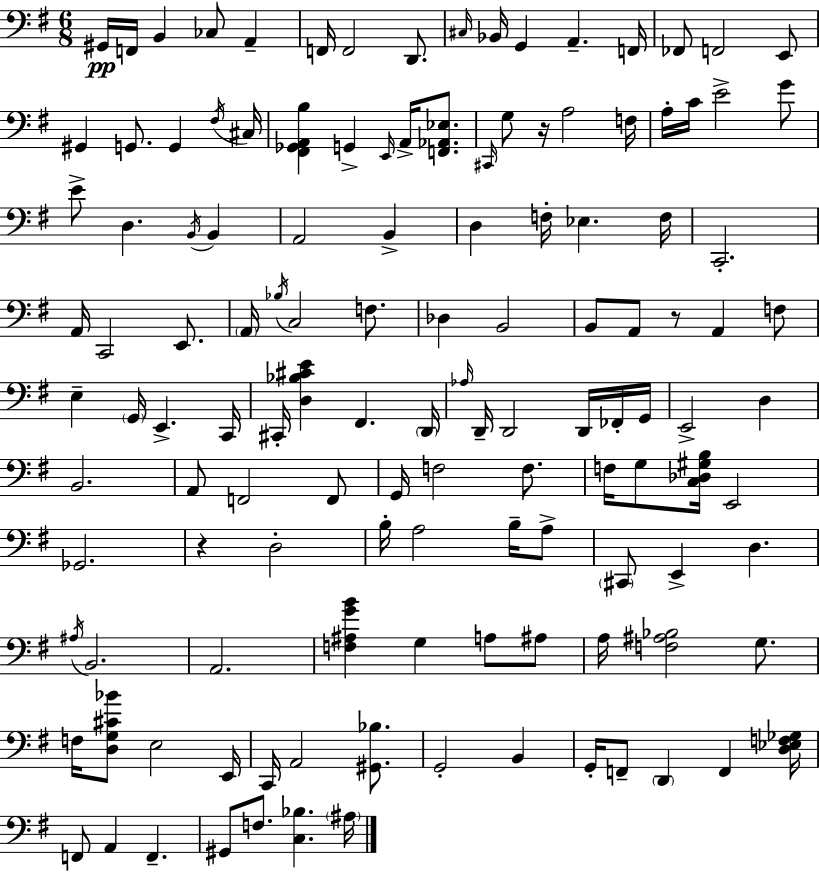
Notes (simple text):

G#2/s F2/s B2/q Cb3/e A2/q F2/s F2/h D2/e. {C#3/s} Bb2/s G2/q A2/q. F2/s Fb2/e F2/h E2/e G#2/q G2/e. G2/q {F#3/s} C#3/s [F#2,Gb2,A2,B3]/q G2/q {E2/s} A2/s [F2,Ab2,Eb3]/e. {C#2/s} G3/e R/s A3/h F3/s A3/s C4/s E4/h G4/e E4/e D3/q. {B2/s} B2/q A2/h B2/q D3/q F3/s Eb3/q. F3/s C2/h. A2/s C2/h E2/e. A2/s {Bb3/s} C3/h F3/e. Db3/q B2/h B2/e A2/e R/e A2/q F3/e E3/q G2/s E2/q. C2/s C#2/s [D3,Bb3,C#4,E4]/q F#2/q. D2/s {Ab3/s} D2/s D2/h D2/s Fb2/s G2/s E2/h D3/q B2/h. A2/e F2/h F2/e G2/s F3/h F3/e. F3/s G3/e [C3,Db3,G#3,B3]/s E2/h Gb2/h. R/q D3/h B3/s A3/h B3/s A3/e C#2/e E2/q D3/q. {A#3/s} B2/h. A2/h. [F3,A#3,G4,B4]/q G3/q A3/e A#3/e A3/s [F3,A#3,Bb3]/h G3/e. F3/s [D3,G3,C#4,Bb4]/e E3/h E2/s C2/s A2/h [G#2,Bb3]/e. G2/h B2/q G2/s F2/e D2/q F2/q [D3,Eb3,F3,Gb3]/s F2/e A2/q F2/q. G#2/e F3/e. [C3,Bb3]/q. A#3/s